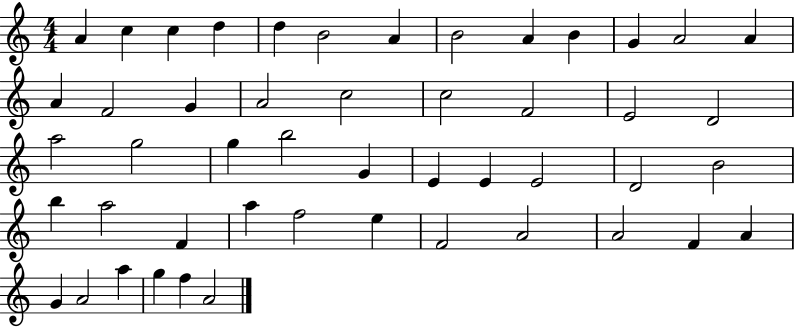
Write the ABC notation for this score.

X:1
T:
M:4/4
L:1/8
K:C
A2 c2 c2 d2 | d2 B4 A2 | B4 A2 B2 | G2 A4 A2 |
A2 F4 G2 | A4 c4 | c4 F4 | E4 D4 |
a4 g4 | g2 b4 G2 | E2 E2 E4 | D4 B4 |
b2 a4 F2 | a2 f4 e2 | F4 A4 | A4 F2 A2 |
G2 A4 a2 | g2 f2 A4 |]